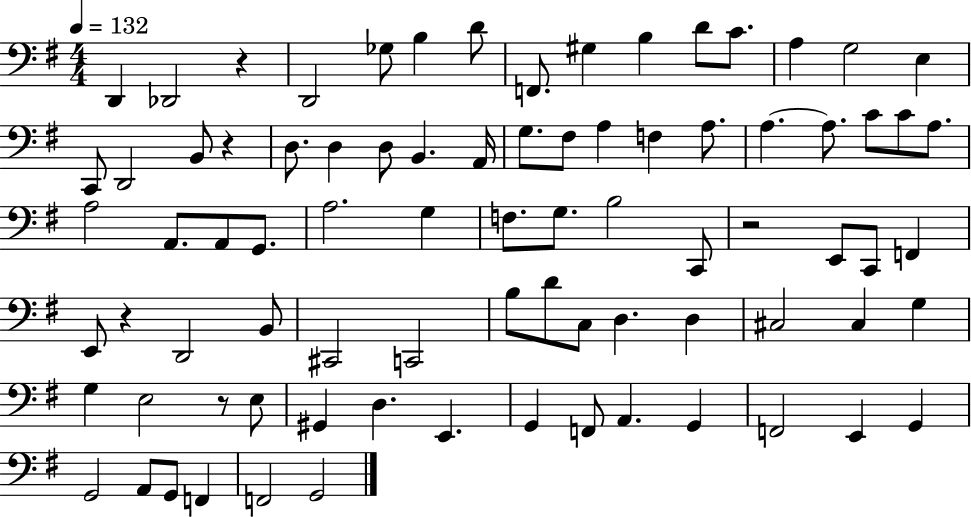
{
  \clef bass
  \numericTimeSignature
  \time 4/4
  \key g \major
  \tempo 4 = 132
  d,4 des,2 r4 | d,2 ges8 b4 d'8 | f,8. gis4 b4 d'8 c'8. | a4 g2 e4 | \break c,8 d,2 b,8 r4 | d8. d4 d8 b,4. a,16 | g8. fis8 a4 f4 a8. | a4.~ a8. c'8 c'8 a8. | \break a2 a,8. a,8 g,8. | a2. g4 | f8. g8. b2 c,8 | r2 e,8 c,8 f,4 | \break e,8 r4 d,2 b,8 | cis,2 c,2 | b8 d'8 c8 d4. d4 | cis2 cis4 g4 | \break g4 e2 r8 e8 | gis,4 d4. e,4. | g,4 f,8 a,4. g,4 | f,2 e,4 g,4 | \break g,2 a,8 g,8 f,4 | f,2 g,2 | \bar "|."
}